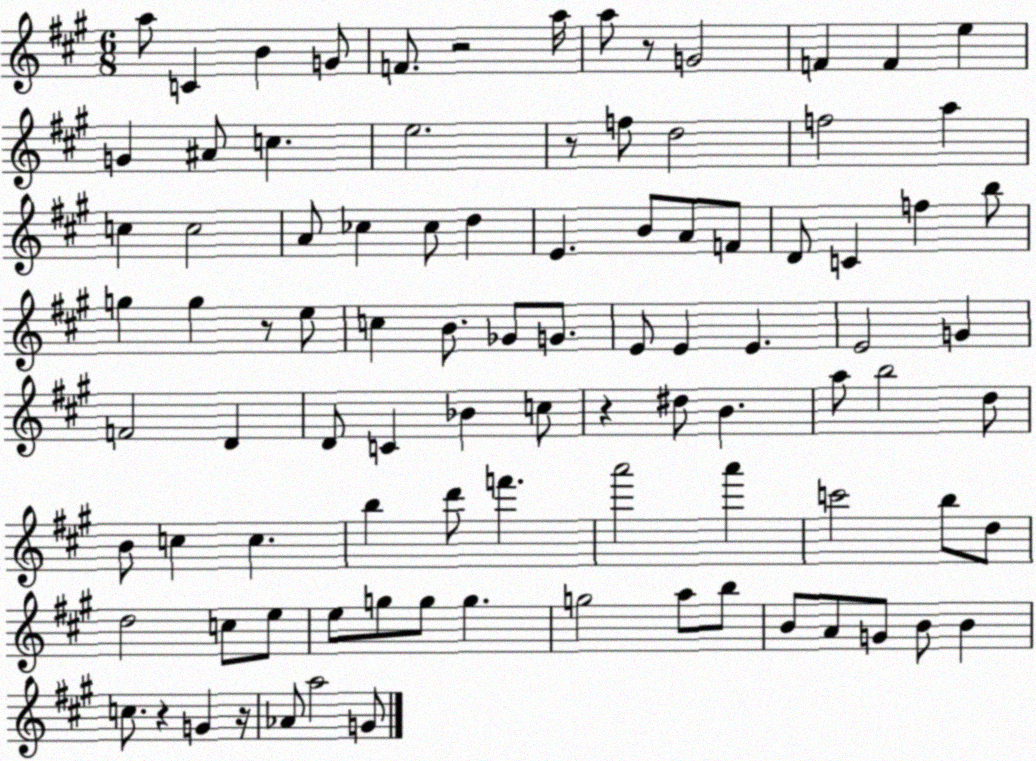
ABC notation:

X:1
T:
M:6/8
L:1/8
K:A
a =C2 B2 =G | =F3/2 z4 a/2 | a z =G4 | =F2 =F2 e2 |
=G2 ^A =c3 | e6 | z =f d4 | =f4 a2 |
=c2 =c4 | A _c2 _c d2 | E3 B A =F | D =C2 =f2 b |
=g2 =g2 z e | =c2 B3/2 _G =G3/2 | E E2 E3 | E4 =G2 |
=F4 D2 | D =C2 _B2 =c | z2 ^d B3 | a b4 d |
B =c2 =c3 | b2 d' =f'3 | a'4 a'2 | =c'4 b d |
d4 =c e | e =g =g =g3 | =g4 a b | B A =G B B2 |
=c3/2 z2 =G2 z/2 | _A =a4 =G |]